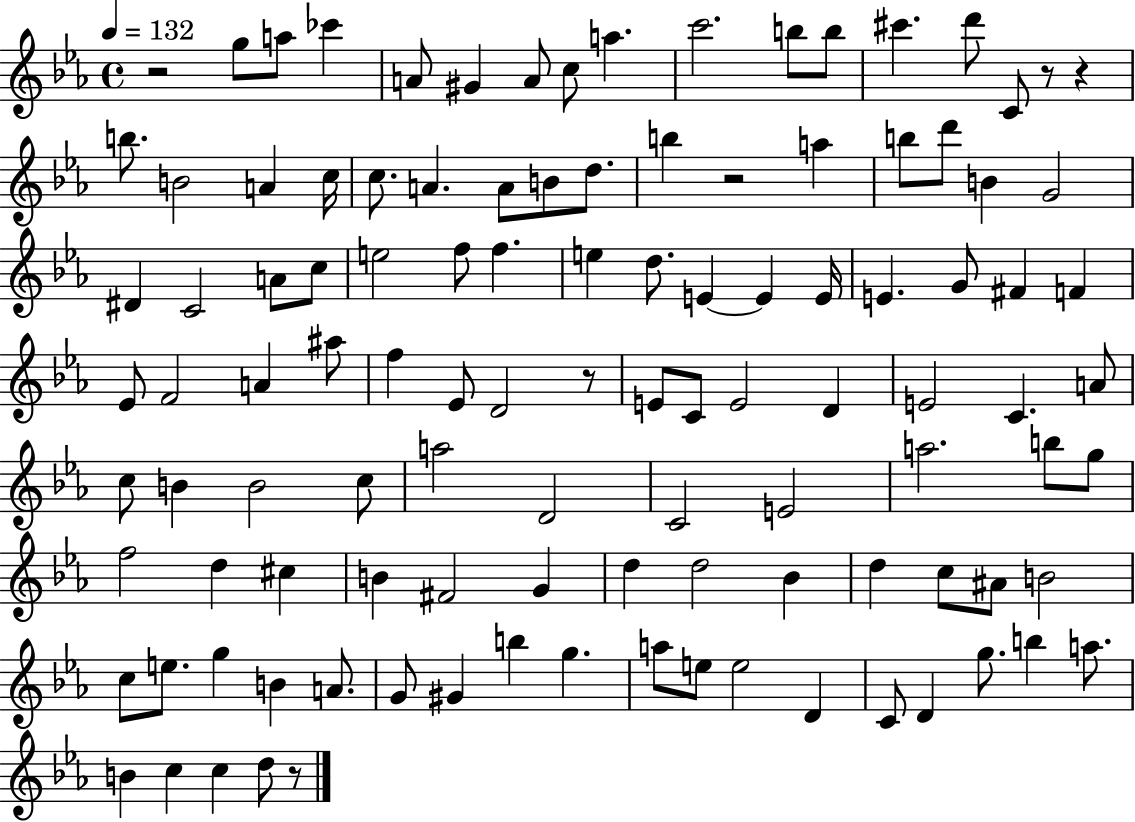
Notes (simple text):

R/h G5/e A5/e Cb6/q A4/e G#4/q A4/e C5/e A5/q. C6/h. B5/e B5/e C#6/q. D6/e C4/e R/e R/q B5/e. B4/h A4/q C5/s C5/e. A4/q. A4/e B4/e D5/e. B5/q R/h A5/q B5/e D6/e B4/q G4/h D#4/q C4/h A4/e C5/e E5/h F5/e F5/q. E5/q D5/e. E4/q E4/q E4/s E4/q. G4/e F#4/q F4/q Eb4/e F4/h A4/q A#5/e F5/q Eb4/e D4/h R/e E4/e C4/e E4/h D4/q E4/h C4/q. A4/e C5/e B4/q B4/h C5/e A5/h D4/h C4/h E4/h A5/h. B5/e G5/e F5/h D5/q C#5/q B4/q F#4/h G4/q D5/q D5/h Bb4/q D5/q C5/e A#4/e B4/h C5/e E5/e. G5/q B4/q A4/e. G4/e G#4/q B5/q G5/q. A5/e E5/e E5/h D4/q C4/e D4/q G5/e. B5/q A5/e. B4/q C5/q C5/q D5/e R/e